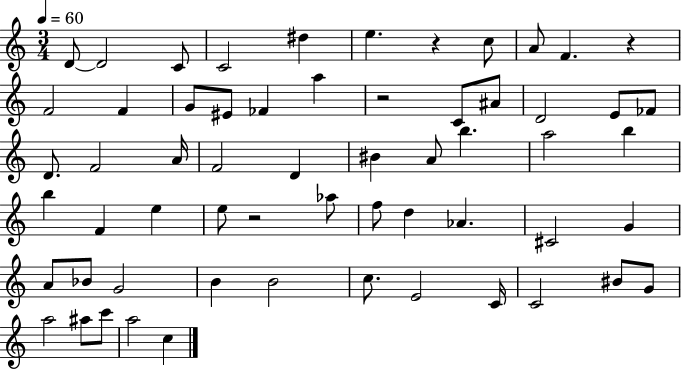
{
  \clef treble
  \numericTimeSignature
  \time 3/4
  \key c \major
  \tempo 4 = 60
  d'8~ d'2 c'8 | c'2 dis''4 | e''4. r4 c''8 | a'8 f'4. r4 | \break f'2 f'4 | g'8 eis'8 fes'4 a''4 | r2 c'8 ais'8 | d'2 e'8 fes'8 | \break d'8. f'2 a'16 | f'2 d'4 | bis'4 a'8 b''4. | a''2 b''4 | \break b''4 f'4 e''4 | e''8 r2 aes''8 | f''8 d''4 aes'4. | cis'2 g'4 | \break a'8 bes'8 g'2 | b'4 b'2 | c''8. e'2 c'16 | c'2 bis'8 g'8 | \break a''2 ais''8 c'''8 | a''2 c''4 | \bar "|."
}